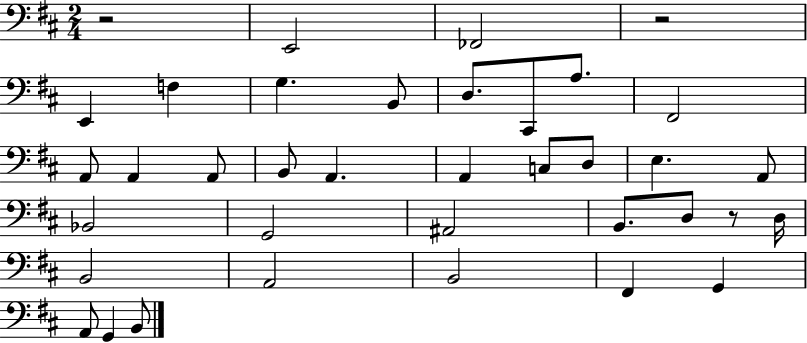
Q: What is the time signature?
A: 2/4